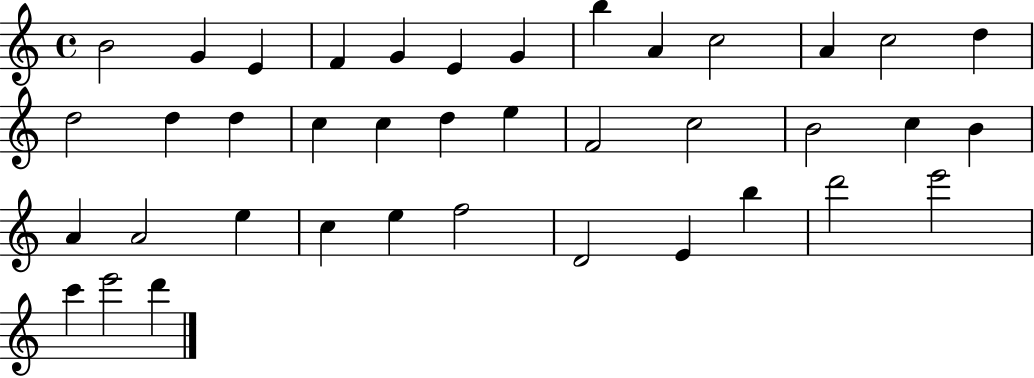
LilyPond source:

{
  \clef treble
  \time 4/4
  \defaultTimeSignature
  \key c \major
  b'2 g'4 e'4 | f'4 g'4 e'4 g'4 | b''4 a'4 c''2 | a'4 c''2 d''4 | \break d''2 d''4 d''4 | c''4 c''4 d''4 e''4 | f'2 c''2 | b'2 c''4 b'4 | \break a'4 a'2 e''4 | c''4 e''4 f''2 | d'2 e'4 b''4 | d'''2 e'''2 | \break c'''4 e'''2 d'''4 | \bar "|."
}